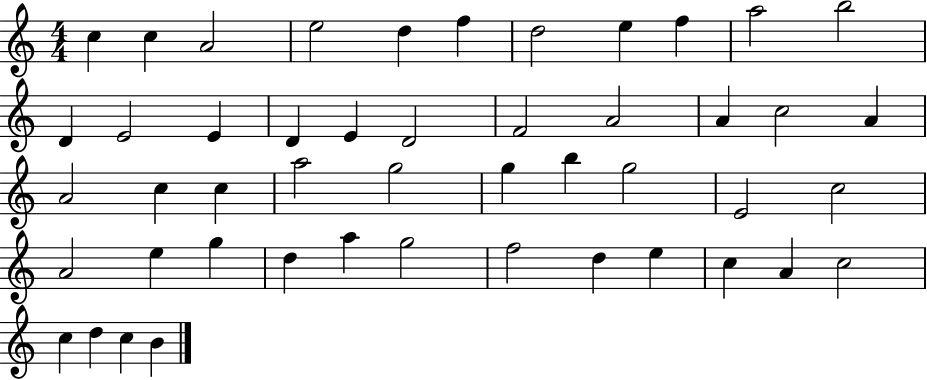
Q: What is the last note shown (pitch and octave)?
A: B4